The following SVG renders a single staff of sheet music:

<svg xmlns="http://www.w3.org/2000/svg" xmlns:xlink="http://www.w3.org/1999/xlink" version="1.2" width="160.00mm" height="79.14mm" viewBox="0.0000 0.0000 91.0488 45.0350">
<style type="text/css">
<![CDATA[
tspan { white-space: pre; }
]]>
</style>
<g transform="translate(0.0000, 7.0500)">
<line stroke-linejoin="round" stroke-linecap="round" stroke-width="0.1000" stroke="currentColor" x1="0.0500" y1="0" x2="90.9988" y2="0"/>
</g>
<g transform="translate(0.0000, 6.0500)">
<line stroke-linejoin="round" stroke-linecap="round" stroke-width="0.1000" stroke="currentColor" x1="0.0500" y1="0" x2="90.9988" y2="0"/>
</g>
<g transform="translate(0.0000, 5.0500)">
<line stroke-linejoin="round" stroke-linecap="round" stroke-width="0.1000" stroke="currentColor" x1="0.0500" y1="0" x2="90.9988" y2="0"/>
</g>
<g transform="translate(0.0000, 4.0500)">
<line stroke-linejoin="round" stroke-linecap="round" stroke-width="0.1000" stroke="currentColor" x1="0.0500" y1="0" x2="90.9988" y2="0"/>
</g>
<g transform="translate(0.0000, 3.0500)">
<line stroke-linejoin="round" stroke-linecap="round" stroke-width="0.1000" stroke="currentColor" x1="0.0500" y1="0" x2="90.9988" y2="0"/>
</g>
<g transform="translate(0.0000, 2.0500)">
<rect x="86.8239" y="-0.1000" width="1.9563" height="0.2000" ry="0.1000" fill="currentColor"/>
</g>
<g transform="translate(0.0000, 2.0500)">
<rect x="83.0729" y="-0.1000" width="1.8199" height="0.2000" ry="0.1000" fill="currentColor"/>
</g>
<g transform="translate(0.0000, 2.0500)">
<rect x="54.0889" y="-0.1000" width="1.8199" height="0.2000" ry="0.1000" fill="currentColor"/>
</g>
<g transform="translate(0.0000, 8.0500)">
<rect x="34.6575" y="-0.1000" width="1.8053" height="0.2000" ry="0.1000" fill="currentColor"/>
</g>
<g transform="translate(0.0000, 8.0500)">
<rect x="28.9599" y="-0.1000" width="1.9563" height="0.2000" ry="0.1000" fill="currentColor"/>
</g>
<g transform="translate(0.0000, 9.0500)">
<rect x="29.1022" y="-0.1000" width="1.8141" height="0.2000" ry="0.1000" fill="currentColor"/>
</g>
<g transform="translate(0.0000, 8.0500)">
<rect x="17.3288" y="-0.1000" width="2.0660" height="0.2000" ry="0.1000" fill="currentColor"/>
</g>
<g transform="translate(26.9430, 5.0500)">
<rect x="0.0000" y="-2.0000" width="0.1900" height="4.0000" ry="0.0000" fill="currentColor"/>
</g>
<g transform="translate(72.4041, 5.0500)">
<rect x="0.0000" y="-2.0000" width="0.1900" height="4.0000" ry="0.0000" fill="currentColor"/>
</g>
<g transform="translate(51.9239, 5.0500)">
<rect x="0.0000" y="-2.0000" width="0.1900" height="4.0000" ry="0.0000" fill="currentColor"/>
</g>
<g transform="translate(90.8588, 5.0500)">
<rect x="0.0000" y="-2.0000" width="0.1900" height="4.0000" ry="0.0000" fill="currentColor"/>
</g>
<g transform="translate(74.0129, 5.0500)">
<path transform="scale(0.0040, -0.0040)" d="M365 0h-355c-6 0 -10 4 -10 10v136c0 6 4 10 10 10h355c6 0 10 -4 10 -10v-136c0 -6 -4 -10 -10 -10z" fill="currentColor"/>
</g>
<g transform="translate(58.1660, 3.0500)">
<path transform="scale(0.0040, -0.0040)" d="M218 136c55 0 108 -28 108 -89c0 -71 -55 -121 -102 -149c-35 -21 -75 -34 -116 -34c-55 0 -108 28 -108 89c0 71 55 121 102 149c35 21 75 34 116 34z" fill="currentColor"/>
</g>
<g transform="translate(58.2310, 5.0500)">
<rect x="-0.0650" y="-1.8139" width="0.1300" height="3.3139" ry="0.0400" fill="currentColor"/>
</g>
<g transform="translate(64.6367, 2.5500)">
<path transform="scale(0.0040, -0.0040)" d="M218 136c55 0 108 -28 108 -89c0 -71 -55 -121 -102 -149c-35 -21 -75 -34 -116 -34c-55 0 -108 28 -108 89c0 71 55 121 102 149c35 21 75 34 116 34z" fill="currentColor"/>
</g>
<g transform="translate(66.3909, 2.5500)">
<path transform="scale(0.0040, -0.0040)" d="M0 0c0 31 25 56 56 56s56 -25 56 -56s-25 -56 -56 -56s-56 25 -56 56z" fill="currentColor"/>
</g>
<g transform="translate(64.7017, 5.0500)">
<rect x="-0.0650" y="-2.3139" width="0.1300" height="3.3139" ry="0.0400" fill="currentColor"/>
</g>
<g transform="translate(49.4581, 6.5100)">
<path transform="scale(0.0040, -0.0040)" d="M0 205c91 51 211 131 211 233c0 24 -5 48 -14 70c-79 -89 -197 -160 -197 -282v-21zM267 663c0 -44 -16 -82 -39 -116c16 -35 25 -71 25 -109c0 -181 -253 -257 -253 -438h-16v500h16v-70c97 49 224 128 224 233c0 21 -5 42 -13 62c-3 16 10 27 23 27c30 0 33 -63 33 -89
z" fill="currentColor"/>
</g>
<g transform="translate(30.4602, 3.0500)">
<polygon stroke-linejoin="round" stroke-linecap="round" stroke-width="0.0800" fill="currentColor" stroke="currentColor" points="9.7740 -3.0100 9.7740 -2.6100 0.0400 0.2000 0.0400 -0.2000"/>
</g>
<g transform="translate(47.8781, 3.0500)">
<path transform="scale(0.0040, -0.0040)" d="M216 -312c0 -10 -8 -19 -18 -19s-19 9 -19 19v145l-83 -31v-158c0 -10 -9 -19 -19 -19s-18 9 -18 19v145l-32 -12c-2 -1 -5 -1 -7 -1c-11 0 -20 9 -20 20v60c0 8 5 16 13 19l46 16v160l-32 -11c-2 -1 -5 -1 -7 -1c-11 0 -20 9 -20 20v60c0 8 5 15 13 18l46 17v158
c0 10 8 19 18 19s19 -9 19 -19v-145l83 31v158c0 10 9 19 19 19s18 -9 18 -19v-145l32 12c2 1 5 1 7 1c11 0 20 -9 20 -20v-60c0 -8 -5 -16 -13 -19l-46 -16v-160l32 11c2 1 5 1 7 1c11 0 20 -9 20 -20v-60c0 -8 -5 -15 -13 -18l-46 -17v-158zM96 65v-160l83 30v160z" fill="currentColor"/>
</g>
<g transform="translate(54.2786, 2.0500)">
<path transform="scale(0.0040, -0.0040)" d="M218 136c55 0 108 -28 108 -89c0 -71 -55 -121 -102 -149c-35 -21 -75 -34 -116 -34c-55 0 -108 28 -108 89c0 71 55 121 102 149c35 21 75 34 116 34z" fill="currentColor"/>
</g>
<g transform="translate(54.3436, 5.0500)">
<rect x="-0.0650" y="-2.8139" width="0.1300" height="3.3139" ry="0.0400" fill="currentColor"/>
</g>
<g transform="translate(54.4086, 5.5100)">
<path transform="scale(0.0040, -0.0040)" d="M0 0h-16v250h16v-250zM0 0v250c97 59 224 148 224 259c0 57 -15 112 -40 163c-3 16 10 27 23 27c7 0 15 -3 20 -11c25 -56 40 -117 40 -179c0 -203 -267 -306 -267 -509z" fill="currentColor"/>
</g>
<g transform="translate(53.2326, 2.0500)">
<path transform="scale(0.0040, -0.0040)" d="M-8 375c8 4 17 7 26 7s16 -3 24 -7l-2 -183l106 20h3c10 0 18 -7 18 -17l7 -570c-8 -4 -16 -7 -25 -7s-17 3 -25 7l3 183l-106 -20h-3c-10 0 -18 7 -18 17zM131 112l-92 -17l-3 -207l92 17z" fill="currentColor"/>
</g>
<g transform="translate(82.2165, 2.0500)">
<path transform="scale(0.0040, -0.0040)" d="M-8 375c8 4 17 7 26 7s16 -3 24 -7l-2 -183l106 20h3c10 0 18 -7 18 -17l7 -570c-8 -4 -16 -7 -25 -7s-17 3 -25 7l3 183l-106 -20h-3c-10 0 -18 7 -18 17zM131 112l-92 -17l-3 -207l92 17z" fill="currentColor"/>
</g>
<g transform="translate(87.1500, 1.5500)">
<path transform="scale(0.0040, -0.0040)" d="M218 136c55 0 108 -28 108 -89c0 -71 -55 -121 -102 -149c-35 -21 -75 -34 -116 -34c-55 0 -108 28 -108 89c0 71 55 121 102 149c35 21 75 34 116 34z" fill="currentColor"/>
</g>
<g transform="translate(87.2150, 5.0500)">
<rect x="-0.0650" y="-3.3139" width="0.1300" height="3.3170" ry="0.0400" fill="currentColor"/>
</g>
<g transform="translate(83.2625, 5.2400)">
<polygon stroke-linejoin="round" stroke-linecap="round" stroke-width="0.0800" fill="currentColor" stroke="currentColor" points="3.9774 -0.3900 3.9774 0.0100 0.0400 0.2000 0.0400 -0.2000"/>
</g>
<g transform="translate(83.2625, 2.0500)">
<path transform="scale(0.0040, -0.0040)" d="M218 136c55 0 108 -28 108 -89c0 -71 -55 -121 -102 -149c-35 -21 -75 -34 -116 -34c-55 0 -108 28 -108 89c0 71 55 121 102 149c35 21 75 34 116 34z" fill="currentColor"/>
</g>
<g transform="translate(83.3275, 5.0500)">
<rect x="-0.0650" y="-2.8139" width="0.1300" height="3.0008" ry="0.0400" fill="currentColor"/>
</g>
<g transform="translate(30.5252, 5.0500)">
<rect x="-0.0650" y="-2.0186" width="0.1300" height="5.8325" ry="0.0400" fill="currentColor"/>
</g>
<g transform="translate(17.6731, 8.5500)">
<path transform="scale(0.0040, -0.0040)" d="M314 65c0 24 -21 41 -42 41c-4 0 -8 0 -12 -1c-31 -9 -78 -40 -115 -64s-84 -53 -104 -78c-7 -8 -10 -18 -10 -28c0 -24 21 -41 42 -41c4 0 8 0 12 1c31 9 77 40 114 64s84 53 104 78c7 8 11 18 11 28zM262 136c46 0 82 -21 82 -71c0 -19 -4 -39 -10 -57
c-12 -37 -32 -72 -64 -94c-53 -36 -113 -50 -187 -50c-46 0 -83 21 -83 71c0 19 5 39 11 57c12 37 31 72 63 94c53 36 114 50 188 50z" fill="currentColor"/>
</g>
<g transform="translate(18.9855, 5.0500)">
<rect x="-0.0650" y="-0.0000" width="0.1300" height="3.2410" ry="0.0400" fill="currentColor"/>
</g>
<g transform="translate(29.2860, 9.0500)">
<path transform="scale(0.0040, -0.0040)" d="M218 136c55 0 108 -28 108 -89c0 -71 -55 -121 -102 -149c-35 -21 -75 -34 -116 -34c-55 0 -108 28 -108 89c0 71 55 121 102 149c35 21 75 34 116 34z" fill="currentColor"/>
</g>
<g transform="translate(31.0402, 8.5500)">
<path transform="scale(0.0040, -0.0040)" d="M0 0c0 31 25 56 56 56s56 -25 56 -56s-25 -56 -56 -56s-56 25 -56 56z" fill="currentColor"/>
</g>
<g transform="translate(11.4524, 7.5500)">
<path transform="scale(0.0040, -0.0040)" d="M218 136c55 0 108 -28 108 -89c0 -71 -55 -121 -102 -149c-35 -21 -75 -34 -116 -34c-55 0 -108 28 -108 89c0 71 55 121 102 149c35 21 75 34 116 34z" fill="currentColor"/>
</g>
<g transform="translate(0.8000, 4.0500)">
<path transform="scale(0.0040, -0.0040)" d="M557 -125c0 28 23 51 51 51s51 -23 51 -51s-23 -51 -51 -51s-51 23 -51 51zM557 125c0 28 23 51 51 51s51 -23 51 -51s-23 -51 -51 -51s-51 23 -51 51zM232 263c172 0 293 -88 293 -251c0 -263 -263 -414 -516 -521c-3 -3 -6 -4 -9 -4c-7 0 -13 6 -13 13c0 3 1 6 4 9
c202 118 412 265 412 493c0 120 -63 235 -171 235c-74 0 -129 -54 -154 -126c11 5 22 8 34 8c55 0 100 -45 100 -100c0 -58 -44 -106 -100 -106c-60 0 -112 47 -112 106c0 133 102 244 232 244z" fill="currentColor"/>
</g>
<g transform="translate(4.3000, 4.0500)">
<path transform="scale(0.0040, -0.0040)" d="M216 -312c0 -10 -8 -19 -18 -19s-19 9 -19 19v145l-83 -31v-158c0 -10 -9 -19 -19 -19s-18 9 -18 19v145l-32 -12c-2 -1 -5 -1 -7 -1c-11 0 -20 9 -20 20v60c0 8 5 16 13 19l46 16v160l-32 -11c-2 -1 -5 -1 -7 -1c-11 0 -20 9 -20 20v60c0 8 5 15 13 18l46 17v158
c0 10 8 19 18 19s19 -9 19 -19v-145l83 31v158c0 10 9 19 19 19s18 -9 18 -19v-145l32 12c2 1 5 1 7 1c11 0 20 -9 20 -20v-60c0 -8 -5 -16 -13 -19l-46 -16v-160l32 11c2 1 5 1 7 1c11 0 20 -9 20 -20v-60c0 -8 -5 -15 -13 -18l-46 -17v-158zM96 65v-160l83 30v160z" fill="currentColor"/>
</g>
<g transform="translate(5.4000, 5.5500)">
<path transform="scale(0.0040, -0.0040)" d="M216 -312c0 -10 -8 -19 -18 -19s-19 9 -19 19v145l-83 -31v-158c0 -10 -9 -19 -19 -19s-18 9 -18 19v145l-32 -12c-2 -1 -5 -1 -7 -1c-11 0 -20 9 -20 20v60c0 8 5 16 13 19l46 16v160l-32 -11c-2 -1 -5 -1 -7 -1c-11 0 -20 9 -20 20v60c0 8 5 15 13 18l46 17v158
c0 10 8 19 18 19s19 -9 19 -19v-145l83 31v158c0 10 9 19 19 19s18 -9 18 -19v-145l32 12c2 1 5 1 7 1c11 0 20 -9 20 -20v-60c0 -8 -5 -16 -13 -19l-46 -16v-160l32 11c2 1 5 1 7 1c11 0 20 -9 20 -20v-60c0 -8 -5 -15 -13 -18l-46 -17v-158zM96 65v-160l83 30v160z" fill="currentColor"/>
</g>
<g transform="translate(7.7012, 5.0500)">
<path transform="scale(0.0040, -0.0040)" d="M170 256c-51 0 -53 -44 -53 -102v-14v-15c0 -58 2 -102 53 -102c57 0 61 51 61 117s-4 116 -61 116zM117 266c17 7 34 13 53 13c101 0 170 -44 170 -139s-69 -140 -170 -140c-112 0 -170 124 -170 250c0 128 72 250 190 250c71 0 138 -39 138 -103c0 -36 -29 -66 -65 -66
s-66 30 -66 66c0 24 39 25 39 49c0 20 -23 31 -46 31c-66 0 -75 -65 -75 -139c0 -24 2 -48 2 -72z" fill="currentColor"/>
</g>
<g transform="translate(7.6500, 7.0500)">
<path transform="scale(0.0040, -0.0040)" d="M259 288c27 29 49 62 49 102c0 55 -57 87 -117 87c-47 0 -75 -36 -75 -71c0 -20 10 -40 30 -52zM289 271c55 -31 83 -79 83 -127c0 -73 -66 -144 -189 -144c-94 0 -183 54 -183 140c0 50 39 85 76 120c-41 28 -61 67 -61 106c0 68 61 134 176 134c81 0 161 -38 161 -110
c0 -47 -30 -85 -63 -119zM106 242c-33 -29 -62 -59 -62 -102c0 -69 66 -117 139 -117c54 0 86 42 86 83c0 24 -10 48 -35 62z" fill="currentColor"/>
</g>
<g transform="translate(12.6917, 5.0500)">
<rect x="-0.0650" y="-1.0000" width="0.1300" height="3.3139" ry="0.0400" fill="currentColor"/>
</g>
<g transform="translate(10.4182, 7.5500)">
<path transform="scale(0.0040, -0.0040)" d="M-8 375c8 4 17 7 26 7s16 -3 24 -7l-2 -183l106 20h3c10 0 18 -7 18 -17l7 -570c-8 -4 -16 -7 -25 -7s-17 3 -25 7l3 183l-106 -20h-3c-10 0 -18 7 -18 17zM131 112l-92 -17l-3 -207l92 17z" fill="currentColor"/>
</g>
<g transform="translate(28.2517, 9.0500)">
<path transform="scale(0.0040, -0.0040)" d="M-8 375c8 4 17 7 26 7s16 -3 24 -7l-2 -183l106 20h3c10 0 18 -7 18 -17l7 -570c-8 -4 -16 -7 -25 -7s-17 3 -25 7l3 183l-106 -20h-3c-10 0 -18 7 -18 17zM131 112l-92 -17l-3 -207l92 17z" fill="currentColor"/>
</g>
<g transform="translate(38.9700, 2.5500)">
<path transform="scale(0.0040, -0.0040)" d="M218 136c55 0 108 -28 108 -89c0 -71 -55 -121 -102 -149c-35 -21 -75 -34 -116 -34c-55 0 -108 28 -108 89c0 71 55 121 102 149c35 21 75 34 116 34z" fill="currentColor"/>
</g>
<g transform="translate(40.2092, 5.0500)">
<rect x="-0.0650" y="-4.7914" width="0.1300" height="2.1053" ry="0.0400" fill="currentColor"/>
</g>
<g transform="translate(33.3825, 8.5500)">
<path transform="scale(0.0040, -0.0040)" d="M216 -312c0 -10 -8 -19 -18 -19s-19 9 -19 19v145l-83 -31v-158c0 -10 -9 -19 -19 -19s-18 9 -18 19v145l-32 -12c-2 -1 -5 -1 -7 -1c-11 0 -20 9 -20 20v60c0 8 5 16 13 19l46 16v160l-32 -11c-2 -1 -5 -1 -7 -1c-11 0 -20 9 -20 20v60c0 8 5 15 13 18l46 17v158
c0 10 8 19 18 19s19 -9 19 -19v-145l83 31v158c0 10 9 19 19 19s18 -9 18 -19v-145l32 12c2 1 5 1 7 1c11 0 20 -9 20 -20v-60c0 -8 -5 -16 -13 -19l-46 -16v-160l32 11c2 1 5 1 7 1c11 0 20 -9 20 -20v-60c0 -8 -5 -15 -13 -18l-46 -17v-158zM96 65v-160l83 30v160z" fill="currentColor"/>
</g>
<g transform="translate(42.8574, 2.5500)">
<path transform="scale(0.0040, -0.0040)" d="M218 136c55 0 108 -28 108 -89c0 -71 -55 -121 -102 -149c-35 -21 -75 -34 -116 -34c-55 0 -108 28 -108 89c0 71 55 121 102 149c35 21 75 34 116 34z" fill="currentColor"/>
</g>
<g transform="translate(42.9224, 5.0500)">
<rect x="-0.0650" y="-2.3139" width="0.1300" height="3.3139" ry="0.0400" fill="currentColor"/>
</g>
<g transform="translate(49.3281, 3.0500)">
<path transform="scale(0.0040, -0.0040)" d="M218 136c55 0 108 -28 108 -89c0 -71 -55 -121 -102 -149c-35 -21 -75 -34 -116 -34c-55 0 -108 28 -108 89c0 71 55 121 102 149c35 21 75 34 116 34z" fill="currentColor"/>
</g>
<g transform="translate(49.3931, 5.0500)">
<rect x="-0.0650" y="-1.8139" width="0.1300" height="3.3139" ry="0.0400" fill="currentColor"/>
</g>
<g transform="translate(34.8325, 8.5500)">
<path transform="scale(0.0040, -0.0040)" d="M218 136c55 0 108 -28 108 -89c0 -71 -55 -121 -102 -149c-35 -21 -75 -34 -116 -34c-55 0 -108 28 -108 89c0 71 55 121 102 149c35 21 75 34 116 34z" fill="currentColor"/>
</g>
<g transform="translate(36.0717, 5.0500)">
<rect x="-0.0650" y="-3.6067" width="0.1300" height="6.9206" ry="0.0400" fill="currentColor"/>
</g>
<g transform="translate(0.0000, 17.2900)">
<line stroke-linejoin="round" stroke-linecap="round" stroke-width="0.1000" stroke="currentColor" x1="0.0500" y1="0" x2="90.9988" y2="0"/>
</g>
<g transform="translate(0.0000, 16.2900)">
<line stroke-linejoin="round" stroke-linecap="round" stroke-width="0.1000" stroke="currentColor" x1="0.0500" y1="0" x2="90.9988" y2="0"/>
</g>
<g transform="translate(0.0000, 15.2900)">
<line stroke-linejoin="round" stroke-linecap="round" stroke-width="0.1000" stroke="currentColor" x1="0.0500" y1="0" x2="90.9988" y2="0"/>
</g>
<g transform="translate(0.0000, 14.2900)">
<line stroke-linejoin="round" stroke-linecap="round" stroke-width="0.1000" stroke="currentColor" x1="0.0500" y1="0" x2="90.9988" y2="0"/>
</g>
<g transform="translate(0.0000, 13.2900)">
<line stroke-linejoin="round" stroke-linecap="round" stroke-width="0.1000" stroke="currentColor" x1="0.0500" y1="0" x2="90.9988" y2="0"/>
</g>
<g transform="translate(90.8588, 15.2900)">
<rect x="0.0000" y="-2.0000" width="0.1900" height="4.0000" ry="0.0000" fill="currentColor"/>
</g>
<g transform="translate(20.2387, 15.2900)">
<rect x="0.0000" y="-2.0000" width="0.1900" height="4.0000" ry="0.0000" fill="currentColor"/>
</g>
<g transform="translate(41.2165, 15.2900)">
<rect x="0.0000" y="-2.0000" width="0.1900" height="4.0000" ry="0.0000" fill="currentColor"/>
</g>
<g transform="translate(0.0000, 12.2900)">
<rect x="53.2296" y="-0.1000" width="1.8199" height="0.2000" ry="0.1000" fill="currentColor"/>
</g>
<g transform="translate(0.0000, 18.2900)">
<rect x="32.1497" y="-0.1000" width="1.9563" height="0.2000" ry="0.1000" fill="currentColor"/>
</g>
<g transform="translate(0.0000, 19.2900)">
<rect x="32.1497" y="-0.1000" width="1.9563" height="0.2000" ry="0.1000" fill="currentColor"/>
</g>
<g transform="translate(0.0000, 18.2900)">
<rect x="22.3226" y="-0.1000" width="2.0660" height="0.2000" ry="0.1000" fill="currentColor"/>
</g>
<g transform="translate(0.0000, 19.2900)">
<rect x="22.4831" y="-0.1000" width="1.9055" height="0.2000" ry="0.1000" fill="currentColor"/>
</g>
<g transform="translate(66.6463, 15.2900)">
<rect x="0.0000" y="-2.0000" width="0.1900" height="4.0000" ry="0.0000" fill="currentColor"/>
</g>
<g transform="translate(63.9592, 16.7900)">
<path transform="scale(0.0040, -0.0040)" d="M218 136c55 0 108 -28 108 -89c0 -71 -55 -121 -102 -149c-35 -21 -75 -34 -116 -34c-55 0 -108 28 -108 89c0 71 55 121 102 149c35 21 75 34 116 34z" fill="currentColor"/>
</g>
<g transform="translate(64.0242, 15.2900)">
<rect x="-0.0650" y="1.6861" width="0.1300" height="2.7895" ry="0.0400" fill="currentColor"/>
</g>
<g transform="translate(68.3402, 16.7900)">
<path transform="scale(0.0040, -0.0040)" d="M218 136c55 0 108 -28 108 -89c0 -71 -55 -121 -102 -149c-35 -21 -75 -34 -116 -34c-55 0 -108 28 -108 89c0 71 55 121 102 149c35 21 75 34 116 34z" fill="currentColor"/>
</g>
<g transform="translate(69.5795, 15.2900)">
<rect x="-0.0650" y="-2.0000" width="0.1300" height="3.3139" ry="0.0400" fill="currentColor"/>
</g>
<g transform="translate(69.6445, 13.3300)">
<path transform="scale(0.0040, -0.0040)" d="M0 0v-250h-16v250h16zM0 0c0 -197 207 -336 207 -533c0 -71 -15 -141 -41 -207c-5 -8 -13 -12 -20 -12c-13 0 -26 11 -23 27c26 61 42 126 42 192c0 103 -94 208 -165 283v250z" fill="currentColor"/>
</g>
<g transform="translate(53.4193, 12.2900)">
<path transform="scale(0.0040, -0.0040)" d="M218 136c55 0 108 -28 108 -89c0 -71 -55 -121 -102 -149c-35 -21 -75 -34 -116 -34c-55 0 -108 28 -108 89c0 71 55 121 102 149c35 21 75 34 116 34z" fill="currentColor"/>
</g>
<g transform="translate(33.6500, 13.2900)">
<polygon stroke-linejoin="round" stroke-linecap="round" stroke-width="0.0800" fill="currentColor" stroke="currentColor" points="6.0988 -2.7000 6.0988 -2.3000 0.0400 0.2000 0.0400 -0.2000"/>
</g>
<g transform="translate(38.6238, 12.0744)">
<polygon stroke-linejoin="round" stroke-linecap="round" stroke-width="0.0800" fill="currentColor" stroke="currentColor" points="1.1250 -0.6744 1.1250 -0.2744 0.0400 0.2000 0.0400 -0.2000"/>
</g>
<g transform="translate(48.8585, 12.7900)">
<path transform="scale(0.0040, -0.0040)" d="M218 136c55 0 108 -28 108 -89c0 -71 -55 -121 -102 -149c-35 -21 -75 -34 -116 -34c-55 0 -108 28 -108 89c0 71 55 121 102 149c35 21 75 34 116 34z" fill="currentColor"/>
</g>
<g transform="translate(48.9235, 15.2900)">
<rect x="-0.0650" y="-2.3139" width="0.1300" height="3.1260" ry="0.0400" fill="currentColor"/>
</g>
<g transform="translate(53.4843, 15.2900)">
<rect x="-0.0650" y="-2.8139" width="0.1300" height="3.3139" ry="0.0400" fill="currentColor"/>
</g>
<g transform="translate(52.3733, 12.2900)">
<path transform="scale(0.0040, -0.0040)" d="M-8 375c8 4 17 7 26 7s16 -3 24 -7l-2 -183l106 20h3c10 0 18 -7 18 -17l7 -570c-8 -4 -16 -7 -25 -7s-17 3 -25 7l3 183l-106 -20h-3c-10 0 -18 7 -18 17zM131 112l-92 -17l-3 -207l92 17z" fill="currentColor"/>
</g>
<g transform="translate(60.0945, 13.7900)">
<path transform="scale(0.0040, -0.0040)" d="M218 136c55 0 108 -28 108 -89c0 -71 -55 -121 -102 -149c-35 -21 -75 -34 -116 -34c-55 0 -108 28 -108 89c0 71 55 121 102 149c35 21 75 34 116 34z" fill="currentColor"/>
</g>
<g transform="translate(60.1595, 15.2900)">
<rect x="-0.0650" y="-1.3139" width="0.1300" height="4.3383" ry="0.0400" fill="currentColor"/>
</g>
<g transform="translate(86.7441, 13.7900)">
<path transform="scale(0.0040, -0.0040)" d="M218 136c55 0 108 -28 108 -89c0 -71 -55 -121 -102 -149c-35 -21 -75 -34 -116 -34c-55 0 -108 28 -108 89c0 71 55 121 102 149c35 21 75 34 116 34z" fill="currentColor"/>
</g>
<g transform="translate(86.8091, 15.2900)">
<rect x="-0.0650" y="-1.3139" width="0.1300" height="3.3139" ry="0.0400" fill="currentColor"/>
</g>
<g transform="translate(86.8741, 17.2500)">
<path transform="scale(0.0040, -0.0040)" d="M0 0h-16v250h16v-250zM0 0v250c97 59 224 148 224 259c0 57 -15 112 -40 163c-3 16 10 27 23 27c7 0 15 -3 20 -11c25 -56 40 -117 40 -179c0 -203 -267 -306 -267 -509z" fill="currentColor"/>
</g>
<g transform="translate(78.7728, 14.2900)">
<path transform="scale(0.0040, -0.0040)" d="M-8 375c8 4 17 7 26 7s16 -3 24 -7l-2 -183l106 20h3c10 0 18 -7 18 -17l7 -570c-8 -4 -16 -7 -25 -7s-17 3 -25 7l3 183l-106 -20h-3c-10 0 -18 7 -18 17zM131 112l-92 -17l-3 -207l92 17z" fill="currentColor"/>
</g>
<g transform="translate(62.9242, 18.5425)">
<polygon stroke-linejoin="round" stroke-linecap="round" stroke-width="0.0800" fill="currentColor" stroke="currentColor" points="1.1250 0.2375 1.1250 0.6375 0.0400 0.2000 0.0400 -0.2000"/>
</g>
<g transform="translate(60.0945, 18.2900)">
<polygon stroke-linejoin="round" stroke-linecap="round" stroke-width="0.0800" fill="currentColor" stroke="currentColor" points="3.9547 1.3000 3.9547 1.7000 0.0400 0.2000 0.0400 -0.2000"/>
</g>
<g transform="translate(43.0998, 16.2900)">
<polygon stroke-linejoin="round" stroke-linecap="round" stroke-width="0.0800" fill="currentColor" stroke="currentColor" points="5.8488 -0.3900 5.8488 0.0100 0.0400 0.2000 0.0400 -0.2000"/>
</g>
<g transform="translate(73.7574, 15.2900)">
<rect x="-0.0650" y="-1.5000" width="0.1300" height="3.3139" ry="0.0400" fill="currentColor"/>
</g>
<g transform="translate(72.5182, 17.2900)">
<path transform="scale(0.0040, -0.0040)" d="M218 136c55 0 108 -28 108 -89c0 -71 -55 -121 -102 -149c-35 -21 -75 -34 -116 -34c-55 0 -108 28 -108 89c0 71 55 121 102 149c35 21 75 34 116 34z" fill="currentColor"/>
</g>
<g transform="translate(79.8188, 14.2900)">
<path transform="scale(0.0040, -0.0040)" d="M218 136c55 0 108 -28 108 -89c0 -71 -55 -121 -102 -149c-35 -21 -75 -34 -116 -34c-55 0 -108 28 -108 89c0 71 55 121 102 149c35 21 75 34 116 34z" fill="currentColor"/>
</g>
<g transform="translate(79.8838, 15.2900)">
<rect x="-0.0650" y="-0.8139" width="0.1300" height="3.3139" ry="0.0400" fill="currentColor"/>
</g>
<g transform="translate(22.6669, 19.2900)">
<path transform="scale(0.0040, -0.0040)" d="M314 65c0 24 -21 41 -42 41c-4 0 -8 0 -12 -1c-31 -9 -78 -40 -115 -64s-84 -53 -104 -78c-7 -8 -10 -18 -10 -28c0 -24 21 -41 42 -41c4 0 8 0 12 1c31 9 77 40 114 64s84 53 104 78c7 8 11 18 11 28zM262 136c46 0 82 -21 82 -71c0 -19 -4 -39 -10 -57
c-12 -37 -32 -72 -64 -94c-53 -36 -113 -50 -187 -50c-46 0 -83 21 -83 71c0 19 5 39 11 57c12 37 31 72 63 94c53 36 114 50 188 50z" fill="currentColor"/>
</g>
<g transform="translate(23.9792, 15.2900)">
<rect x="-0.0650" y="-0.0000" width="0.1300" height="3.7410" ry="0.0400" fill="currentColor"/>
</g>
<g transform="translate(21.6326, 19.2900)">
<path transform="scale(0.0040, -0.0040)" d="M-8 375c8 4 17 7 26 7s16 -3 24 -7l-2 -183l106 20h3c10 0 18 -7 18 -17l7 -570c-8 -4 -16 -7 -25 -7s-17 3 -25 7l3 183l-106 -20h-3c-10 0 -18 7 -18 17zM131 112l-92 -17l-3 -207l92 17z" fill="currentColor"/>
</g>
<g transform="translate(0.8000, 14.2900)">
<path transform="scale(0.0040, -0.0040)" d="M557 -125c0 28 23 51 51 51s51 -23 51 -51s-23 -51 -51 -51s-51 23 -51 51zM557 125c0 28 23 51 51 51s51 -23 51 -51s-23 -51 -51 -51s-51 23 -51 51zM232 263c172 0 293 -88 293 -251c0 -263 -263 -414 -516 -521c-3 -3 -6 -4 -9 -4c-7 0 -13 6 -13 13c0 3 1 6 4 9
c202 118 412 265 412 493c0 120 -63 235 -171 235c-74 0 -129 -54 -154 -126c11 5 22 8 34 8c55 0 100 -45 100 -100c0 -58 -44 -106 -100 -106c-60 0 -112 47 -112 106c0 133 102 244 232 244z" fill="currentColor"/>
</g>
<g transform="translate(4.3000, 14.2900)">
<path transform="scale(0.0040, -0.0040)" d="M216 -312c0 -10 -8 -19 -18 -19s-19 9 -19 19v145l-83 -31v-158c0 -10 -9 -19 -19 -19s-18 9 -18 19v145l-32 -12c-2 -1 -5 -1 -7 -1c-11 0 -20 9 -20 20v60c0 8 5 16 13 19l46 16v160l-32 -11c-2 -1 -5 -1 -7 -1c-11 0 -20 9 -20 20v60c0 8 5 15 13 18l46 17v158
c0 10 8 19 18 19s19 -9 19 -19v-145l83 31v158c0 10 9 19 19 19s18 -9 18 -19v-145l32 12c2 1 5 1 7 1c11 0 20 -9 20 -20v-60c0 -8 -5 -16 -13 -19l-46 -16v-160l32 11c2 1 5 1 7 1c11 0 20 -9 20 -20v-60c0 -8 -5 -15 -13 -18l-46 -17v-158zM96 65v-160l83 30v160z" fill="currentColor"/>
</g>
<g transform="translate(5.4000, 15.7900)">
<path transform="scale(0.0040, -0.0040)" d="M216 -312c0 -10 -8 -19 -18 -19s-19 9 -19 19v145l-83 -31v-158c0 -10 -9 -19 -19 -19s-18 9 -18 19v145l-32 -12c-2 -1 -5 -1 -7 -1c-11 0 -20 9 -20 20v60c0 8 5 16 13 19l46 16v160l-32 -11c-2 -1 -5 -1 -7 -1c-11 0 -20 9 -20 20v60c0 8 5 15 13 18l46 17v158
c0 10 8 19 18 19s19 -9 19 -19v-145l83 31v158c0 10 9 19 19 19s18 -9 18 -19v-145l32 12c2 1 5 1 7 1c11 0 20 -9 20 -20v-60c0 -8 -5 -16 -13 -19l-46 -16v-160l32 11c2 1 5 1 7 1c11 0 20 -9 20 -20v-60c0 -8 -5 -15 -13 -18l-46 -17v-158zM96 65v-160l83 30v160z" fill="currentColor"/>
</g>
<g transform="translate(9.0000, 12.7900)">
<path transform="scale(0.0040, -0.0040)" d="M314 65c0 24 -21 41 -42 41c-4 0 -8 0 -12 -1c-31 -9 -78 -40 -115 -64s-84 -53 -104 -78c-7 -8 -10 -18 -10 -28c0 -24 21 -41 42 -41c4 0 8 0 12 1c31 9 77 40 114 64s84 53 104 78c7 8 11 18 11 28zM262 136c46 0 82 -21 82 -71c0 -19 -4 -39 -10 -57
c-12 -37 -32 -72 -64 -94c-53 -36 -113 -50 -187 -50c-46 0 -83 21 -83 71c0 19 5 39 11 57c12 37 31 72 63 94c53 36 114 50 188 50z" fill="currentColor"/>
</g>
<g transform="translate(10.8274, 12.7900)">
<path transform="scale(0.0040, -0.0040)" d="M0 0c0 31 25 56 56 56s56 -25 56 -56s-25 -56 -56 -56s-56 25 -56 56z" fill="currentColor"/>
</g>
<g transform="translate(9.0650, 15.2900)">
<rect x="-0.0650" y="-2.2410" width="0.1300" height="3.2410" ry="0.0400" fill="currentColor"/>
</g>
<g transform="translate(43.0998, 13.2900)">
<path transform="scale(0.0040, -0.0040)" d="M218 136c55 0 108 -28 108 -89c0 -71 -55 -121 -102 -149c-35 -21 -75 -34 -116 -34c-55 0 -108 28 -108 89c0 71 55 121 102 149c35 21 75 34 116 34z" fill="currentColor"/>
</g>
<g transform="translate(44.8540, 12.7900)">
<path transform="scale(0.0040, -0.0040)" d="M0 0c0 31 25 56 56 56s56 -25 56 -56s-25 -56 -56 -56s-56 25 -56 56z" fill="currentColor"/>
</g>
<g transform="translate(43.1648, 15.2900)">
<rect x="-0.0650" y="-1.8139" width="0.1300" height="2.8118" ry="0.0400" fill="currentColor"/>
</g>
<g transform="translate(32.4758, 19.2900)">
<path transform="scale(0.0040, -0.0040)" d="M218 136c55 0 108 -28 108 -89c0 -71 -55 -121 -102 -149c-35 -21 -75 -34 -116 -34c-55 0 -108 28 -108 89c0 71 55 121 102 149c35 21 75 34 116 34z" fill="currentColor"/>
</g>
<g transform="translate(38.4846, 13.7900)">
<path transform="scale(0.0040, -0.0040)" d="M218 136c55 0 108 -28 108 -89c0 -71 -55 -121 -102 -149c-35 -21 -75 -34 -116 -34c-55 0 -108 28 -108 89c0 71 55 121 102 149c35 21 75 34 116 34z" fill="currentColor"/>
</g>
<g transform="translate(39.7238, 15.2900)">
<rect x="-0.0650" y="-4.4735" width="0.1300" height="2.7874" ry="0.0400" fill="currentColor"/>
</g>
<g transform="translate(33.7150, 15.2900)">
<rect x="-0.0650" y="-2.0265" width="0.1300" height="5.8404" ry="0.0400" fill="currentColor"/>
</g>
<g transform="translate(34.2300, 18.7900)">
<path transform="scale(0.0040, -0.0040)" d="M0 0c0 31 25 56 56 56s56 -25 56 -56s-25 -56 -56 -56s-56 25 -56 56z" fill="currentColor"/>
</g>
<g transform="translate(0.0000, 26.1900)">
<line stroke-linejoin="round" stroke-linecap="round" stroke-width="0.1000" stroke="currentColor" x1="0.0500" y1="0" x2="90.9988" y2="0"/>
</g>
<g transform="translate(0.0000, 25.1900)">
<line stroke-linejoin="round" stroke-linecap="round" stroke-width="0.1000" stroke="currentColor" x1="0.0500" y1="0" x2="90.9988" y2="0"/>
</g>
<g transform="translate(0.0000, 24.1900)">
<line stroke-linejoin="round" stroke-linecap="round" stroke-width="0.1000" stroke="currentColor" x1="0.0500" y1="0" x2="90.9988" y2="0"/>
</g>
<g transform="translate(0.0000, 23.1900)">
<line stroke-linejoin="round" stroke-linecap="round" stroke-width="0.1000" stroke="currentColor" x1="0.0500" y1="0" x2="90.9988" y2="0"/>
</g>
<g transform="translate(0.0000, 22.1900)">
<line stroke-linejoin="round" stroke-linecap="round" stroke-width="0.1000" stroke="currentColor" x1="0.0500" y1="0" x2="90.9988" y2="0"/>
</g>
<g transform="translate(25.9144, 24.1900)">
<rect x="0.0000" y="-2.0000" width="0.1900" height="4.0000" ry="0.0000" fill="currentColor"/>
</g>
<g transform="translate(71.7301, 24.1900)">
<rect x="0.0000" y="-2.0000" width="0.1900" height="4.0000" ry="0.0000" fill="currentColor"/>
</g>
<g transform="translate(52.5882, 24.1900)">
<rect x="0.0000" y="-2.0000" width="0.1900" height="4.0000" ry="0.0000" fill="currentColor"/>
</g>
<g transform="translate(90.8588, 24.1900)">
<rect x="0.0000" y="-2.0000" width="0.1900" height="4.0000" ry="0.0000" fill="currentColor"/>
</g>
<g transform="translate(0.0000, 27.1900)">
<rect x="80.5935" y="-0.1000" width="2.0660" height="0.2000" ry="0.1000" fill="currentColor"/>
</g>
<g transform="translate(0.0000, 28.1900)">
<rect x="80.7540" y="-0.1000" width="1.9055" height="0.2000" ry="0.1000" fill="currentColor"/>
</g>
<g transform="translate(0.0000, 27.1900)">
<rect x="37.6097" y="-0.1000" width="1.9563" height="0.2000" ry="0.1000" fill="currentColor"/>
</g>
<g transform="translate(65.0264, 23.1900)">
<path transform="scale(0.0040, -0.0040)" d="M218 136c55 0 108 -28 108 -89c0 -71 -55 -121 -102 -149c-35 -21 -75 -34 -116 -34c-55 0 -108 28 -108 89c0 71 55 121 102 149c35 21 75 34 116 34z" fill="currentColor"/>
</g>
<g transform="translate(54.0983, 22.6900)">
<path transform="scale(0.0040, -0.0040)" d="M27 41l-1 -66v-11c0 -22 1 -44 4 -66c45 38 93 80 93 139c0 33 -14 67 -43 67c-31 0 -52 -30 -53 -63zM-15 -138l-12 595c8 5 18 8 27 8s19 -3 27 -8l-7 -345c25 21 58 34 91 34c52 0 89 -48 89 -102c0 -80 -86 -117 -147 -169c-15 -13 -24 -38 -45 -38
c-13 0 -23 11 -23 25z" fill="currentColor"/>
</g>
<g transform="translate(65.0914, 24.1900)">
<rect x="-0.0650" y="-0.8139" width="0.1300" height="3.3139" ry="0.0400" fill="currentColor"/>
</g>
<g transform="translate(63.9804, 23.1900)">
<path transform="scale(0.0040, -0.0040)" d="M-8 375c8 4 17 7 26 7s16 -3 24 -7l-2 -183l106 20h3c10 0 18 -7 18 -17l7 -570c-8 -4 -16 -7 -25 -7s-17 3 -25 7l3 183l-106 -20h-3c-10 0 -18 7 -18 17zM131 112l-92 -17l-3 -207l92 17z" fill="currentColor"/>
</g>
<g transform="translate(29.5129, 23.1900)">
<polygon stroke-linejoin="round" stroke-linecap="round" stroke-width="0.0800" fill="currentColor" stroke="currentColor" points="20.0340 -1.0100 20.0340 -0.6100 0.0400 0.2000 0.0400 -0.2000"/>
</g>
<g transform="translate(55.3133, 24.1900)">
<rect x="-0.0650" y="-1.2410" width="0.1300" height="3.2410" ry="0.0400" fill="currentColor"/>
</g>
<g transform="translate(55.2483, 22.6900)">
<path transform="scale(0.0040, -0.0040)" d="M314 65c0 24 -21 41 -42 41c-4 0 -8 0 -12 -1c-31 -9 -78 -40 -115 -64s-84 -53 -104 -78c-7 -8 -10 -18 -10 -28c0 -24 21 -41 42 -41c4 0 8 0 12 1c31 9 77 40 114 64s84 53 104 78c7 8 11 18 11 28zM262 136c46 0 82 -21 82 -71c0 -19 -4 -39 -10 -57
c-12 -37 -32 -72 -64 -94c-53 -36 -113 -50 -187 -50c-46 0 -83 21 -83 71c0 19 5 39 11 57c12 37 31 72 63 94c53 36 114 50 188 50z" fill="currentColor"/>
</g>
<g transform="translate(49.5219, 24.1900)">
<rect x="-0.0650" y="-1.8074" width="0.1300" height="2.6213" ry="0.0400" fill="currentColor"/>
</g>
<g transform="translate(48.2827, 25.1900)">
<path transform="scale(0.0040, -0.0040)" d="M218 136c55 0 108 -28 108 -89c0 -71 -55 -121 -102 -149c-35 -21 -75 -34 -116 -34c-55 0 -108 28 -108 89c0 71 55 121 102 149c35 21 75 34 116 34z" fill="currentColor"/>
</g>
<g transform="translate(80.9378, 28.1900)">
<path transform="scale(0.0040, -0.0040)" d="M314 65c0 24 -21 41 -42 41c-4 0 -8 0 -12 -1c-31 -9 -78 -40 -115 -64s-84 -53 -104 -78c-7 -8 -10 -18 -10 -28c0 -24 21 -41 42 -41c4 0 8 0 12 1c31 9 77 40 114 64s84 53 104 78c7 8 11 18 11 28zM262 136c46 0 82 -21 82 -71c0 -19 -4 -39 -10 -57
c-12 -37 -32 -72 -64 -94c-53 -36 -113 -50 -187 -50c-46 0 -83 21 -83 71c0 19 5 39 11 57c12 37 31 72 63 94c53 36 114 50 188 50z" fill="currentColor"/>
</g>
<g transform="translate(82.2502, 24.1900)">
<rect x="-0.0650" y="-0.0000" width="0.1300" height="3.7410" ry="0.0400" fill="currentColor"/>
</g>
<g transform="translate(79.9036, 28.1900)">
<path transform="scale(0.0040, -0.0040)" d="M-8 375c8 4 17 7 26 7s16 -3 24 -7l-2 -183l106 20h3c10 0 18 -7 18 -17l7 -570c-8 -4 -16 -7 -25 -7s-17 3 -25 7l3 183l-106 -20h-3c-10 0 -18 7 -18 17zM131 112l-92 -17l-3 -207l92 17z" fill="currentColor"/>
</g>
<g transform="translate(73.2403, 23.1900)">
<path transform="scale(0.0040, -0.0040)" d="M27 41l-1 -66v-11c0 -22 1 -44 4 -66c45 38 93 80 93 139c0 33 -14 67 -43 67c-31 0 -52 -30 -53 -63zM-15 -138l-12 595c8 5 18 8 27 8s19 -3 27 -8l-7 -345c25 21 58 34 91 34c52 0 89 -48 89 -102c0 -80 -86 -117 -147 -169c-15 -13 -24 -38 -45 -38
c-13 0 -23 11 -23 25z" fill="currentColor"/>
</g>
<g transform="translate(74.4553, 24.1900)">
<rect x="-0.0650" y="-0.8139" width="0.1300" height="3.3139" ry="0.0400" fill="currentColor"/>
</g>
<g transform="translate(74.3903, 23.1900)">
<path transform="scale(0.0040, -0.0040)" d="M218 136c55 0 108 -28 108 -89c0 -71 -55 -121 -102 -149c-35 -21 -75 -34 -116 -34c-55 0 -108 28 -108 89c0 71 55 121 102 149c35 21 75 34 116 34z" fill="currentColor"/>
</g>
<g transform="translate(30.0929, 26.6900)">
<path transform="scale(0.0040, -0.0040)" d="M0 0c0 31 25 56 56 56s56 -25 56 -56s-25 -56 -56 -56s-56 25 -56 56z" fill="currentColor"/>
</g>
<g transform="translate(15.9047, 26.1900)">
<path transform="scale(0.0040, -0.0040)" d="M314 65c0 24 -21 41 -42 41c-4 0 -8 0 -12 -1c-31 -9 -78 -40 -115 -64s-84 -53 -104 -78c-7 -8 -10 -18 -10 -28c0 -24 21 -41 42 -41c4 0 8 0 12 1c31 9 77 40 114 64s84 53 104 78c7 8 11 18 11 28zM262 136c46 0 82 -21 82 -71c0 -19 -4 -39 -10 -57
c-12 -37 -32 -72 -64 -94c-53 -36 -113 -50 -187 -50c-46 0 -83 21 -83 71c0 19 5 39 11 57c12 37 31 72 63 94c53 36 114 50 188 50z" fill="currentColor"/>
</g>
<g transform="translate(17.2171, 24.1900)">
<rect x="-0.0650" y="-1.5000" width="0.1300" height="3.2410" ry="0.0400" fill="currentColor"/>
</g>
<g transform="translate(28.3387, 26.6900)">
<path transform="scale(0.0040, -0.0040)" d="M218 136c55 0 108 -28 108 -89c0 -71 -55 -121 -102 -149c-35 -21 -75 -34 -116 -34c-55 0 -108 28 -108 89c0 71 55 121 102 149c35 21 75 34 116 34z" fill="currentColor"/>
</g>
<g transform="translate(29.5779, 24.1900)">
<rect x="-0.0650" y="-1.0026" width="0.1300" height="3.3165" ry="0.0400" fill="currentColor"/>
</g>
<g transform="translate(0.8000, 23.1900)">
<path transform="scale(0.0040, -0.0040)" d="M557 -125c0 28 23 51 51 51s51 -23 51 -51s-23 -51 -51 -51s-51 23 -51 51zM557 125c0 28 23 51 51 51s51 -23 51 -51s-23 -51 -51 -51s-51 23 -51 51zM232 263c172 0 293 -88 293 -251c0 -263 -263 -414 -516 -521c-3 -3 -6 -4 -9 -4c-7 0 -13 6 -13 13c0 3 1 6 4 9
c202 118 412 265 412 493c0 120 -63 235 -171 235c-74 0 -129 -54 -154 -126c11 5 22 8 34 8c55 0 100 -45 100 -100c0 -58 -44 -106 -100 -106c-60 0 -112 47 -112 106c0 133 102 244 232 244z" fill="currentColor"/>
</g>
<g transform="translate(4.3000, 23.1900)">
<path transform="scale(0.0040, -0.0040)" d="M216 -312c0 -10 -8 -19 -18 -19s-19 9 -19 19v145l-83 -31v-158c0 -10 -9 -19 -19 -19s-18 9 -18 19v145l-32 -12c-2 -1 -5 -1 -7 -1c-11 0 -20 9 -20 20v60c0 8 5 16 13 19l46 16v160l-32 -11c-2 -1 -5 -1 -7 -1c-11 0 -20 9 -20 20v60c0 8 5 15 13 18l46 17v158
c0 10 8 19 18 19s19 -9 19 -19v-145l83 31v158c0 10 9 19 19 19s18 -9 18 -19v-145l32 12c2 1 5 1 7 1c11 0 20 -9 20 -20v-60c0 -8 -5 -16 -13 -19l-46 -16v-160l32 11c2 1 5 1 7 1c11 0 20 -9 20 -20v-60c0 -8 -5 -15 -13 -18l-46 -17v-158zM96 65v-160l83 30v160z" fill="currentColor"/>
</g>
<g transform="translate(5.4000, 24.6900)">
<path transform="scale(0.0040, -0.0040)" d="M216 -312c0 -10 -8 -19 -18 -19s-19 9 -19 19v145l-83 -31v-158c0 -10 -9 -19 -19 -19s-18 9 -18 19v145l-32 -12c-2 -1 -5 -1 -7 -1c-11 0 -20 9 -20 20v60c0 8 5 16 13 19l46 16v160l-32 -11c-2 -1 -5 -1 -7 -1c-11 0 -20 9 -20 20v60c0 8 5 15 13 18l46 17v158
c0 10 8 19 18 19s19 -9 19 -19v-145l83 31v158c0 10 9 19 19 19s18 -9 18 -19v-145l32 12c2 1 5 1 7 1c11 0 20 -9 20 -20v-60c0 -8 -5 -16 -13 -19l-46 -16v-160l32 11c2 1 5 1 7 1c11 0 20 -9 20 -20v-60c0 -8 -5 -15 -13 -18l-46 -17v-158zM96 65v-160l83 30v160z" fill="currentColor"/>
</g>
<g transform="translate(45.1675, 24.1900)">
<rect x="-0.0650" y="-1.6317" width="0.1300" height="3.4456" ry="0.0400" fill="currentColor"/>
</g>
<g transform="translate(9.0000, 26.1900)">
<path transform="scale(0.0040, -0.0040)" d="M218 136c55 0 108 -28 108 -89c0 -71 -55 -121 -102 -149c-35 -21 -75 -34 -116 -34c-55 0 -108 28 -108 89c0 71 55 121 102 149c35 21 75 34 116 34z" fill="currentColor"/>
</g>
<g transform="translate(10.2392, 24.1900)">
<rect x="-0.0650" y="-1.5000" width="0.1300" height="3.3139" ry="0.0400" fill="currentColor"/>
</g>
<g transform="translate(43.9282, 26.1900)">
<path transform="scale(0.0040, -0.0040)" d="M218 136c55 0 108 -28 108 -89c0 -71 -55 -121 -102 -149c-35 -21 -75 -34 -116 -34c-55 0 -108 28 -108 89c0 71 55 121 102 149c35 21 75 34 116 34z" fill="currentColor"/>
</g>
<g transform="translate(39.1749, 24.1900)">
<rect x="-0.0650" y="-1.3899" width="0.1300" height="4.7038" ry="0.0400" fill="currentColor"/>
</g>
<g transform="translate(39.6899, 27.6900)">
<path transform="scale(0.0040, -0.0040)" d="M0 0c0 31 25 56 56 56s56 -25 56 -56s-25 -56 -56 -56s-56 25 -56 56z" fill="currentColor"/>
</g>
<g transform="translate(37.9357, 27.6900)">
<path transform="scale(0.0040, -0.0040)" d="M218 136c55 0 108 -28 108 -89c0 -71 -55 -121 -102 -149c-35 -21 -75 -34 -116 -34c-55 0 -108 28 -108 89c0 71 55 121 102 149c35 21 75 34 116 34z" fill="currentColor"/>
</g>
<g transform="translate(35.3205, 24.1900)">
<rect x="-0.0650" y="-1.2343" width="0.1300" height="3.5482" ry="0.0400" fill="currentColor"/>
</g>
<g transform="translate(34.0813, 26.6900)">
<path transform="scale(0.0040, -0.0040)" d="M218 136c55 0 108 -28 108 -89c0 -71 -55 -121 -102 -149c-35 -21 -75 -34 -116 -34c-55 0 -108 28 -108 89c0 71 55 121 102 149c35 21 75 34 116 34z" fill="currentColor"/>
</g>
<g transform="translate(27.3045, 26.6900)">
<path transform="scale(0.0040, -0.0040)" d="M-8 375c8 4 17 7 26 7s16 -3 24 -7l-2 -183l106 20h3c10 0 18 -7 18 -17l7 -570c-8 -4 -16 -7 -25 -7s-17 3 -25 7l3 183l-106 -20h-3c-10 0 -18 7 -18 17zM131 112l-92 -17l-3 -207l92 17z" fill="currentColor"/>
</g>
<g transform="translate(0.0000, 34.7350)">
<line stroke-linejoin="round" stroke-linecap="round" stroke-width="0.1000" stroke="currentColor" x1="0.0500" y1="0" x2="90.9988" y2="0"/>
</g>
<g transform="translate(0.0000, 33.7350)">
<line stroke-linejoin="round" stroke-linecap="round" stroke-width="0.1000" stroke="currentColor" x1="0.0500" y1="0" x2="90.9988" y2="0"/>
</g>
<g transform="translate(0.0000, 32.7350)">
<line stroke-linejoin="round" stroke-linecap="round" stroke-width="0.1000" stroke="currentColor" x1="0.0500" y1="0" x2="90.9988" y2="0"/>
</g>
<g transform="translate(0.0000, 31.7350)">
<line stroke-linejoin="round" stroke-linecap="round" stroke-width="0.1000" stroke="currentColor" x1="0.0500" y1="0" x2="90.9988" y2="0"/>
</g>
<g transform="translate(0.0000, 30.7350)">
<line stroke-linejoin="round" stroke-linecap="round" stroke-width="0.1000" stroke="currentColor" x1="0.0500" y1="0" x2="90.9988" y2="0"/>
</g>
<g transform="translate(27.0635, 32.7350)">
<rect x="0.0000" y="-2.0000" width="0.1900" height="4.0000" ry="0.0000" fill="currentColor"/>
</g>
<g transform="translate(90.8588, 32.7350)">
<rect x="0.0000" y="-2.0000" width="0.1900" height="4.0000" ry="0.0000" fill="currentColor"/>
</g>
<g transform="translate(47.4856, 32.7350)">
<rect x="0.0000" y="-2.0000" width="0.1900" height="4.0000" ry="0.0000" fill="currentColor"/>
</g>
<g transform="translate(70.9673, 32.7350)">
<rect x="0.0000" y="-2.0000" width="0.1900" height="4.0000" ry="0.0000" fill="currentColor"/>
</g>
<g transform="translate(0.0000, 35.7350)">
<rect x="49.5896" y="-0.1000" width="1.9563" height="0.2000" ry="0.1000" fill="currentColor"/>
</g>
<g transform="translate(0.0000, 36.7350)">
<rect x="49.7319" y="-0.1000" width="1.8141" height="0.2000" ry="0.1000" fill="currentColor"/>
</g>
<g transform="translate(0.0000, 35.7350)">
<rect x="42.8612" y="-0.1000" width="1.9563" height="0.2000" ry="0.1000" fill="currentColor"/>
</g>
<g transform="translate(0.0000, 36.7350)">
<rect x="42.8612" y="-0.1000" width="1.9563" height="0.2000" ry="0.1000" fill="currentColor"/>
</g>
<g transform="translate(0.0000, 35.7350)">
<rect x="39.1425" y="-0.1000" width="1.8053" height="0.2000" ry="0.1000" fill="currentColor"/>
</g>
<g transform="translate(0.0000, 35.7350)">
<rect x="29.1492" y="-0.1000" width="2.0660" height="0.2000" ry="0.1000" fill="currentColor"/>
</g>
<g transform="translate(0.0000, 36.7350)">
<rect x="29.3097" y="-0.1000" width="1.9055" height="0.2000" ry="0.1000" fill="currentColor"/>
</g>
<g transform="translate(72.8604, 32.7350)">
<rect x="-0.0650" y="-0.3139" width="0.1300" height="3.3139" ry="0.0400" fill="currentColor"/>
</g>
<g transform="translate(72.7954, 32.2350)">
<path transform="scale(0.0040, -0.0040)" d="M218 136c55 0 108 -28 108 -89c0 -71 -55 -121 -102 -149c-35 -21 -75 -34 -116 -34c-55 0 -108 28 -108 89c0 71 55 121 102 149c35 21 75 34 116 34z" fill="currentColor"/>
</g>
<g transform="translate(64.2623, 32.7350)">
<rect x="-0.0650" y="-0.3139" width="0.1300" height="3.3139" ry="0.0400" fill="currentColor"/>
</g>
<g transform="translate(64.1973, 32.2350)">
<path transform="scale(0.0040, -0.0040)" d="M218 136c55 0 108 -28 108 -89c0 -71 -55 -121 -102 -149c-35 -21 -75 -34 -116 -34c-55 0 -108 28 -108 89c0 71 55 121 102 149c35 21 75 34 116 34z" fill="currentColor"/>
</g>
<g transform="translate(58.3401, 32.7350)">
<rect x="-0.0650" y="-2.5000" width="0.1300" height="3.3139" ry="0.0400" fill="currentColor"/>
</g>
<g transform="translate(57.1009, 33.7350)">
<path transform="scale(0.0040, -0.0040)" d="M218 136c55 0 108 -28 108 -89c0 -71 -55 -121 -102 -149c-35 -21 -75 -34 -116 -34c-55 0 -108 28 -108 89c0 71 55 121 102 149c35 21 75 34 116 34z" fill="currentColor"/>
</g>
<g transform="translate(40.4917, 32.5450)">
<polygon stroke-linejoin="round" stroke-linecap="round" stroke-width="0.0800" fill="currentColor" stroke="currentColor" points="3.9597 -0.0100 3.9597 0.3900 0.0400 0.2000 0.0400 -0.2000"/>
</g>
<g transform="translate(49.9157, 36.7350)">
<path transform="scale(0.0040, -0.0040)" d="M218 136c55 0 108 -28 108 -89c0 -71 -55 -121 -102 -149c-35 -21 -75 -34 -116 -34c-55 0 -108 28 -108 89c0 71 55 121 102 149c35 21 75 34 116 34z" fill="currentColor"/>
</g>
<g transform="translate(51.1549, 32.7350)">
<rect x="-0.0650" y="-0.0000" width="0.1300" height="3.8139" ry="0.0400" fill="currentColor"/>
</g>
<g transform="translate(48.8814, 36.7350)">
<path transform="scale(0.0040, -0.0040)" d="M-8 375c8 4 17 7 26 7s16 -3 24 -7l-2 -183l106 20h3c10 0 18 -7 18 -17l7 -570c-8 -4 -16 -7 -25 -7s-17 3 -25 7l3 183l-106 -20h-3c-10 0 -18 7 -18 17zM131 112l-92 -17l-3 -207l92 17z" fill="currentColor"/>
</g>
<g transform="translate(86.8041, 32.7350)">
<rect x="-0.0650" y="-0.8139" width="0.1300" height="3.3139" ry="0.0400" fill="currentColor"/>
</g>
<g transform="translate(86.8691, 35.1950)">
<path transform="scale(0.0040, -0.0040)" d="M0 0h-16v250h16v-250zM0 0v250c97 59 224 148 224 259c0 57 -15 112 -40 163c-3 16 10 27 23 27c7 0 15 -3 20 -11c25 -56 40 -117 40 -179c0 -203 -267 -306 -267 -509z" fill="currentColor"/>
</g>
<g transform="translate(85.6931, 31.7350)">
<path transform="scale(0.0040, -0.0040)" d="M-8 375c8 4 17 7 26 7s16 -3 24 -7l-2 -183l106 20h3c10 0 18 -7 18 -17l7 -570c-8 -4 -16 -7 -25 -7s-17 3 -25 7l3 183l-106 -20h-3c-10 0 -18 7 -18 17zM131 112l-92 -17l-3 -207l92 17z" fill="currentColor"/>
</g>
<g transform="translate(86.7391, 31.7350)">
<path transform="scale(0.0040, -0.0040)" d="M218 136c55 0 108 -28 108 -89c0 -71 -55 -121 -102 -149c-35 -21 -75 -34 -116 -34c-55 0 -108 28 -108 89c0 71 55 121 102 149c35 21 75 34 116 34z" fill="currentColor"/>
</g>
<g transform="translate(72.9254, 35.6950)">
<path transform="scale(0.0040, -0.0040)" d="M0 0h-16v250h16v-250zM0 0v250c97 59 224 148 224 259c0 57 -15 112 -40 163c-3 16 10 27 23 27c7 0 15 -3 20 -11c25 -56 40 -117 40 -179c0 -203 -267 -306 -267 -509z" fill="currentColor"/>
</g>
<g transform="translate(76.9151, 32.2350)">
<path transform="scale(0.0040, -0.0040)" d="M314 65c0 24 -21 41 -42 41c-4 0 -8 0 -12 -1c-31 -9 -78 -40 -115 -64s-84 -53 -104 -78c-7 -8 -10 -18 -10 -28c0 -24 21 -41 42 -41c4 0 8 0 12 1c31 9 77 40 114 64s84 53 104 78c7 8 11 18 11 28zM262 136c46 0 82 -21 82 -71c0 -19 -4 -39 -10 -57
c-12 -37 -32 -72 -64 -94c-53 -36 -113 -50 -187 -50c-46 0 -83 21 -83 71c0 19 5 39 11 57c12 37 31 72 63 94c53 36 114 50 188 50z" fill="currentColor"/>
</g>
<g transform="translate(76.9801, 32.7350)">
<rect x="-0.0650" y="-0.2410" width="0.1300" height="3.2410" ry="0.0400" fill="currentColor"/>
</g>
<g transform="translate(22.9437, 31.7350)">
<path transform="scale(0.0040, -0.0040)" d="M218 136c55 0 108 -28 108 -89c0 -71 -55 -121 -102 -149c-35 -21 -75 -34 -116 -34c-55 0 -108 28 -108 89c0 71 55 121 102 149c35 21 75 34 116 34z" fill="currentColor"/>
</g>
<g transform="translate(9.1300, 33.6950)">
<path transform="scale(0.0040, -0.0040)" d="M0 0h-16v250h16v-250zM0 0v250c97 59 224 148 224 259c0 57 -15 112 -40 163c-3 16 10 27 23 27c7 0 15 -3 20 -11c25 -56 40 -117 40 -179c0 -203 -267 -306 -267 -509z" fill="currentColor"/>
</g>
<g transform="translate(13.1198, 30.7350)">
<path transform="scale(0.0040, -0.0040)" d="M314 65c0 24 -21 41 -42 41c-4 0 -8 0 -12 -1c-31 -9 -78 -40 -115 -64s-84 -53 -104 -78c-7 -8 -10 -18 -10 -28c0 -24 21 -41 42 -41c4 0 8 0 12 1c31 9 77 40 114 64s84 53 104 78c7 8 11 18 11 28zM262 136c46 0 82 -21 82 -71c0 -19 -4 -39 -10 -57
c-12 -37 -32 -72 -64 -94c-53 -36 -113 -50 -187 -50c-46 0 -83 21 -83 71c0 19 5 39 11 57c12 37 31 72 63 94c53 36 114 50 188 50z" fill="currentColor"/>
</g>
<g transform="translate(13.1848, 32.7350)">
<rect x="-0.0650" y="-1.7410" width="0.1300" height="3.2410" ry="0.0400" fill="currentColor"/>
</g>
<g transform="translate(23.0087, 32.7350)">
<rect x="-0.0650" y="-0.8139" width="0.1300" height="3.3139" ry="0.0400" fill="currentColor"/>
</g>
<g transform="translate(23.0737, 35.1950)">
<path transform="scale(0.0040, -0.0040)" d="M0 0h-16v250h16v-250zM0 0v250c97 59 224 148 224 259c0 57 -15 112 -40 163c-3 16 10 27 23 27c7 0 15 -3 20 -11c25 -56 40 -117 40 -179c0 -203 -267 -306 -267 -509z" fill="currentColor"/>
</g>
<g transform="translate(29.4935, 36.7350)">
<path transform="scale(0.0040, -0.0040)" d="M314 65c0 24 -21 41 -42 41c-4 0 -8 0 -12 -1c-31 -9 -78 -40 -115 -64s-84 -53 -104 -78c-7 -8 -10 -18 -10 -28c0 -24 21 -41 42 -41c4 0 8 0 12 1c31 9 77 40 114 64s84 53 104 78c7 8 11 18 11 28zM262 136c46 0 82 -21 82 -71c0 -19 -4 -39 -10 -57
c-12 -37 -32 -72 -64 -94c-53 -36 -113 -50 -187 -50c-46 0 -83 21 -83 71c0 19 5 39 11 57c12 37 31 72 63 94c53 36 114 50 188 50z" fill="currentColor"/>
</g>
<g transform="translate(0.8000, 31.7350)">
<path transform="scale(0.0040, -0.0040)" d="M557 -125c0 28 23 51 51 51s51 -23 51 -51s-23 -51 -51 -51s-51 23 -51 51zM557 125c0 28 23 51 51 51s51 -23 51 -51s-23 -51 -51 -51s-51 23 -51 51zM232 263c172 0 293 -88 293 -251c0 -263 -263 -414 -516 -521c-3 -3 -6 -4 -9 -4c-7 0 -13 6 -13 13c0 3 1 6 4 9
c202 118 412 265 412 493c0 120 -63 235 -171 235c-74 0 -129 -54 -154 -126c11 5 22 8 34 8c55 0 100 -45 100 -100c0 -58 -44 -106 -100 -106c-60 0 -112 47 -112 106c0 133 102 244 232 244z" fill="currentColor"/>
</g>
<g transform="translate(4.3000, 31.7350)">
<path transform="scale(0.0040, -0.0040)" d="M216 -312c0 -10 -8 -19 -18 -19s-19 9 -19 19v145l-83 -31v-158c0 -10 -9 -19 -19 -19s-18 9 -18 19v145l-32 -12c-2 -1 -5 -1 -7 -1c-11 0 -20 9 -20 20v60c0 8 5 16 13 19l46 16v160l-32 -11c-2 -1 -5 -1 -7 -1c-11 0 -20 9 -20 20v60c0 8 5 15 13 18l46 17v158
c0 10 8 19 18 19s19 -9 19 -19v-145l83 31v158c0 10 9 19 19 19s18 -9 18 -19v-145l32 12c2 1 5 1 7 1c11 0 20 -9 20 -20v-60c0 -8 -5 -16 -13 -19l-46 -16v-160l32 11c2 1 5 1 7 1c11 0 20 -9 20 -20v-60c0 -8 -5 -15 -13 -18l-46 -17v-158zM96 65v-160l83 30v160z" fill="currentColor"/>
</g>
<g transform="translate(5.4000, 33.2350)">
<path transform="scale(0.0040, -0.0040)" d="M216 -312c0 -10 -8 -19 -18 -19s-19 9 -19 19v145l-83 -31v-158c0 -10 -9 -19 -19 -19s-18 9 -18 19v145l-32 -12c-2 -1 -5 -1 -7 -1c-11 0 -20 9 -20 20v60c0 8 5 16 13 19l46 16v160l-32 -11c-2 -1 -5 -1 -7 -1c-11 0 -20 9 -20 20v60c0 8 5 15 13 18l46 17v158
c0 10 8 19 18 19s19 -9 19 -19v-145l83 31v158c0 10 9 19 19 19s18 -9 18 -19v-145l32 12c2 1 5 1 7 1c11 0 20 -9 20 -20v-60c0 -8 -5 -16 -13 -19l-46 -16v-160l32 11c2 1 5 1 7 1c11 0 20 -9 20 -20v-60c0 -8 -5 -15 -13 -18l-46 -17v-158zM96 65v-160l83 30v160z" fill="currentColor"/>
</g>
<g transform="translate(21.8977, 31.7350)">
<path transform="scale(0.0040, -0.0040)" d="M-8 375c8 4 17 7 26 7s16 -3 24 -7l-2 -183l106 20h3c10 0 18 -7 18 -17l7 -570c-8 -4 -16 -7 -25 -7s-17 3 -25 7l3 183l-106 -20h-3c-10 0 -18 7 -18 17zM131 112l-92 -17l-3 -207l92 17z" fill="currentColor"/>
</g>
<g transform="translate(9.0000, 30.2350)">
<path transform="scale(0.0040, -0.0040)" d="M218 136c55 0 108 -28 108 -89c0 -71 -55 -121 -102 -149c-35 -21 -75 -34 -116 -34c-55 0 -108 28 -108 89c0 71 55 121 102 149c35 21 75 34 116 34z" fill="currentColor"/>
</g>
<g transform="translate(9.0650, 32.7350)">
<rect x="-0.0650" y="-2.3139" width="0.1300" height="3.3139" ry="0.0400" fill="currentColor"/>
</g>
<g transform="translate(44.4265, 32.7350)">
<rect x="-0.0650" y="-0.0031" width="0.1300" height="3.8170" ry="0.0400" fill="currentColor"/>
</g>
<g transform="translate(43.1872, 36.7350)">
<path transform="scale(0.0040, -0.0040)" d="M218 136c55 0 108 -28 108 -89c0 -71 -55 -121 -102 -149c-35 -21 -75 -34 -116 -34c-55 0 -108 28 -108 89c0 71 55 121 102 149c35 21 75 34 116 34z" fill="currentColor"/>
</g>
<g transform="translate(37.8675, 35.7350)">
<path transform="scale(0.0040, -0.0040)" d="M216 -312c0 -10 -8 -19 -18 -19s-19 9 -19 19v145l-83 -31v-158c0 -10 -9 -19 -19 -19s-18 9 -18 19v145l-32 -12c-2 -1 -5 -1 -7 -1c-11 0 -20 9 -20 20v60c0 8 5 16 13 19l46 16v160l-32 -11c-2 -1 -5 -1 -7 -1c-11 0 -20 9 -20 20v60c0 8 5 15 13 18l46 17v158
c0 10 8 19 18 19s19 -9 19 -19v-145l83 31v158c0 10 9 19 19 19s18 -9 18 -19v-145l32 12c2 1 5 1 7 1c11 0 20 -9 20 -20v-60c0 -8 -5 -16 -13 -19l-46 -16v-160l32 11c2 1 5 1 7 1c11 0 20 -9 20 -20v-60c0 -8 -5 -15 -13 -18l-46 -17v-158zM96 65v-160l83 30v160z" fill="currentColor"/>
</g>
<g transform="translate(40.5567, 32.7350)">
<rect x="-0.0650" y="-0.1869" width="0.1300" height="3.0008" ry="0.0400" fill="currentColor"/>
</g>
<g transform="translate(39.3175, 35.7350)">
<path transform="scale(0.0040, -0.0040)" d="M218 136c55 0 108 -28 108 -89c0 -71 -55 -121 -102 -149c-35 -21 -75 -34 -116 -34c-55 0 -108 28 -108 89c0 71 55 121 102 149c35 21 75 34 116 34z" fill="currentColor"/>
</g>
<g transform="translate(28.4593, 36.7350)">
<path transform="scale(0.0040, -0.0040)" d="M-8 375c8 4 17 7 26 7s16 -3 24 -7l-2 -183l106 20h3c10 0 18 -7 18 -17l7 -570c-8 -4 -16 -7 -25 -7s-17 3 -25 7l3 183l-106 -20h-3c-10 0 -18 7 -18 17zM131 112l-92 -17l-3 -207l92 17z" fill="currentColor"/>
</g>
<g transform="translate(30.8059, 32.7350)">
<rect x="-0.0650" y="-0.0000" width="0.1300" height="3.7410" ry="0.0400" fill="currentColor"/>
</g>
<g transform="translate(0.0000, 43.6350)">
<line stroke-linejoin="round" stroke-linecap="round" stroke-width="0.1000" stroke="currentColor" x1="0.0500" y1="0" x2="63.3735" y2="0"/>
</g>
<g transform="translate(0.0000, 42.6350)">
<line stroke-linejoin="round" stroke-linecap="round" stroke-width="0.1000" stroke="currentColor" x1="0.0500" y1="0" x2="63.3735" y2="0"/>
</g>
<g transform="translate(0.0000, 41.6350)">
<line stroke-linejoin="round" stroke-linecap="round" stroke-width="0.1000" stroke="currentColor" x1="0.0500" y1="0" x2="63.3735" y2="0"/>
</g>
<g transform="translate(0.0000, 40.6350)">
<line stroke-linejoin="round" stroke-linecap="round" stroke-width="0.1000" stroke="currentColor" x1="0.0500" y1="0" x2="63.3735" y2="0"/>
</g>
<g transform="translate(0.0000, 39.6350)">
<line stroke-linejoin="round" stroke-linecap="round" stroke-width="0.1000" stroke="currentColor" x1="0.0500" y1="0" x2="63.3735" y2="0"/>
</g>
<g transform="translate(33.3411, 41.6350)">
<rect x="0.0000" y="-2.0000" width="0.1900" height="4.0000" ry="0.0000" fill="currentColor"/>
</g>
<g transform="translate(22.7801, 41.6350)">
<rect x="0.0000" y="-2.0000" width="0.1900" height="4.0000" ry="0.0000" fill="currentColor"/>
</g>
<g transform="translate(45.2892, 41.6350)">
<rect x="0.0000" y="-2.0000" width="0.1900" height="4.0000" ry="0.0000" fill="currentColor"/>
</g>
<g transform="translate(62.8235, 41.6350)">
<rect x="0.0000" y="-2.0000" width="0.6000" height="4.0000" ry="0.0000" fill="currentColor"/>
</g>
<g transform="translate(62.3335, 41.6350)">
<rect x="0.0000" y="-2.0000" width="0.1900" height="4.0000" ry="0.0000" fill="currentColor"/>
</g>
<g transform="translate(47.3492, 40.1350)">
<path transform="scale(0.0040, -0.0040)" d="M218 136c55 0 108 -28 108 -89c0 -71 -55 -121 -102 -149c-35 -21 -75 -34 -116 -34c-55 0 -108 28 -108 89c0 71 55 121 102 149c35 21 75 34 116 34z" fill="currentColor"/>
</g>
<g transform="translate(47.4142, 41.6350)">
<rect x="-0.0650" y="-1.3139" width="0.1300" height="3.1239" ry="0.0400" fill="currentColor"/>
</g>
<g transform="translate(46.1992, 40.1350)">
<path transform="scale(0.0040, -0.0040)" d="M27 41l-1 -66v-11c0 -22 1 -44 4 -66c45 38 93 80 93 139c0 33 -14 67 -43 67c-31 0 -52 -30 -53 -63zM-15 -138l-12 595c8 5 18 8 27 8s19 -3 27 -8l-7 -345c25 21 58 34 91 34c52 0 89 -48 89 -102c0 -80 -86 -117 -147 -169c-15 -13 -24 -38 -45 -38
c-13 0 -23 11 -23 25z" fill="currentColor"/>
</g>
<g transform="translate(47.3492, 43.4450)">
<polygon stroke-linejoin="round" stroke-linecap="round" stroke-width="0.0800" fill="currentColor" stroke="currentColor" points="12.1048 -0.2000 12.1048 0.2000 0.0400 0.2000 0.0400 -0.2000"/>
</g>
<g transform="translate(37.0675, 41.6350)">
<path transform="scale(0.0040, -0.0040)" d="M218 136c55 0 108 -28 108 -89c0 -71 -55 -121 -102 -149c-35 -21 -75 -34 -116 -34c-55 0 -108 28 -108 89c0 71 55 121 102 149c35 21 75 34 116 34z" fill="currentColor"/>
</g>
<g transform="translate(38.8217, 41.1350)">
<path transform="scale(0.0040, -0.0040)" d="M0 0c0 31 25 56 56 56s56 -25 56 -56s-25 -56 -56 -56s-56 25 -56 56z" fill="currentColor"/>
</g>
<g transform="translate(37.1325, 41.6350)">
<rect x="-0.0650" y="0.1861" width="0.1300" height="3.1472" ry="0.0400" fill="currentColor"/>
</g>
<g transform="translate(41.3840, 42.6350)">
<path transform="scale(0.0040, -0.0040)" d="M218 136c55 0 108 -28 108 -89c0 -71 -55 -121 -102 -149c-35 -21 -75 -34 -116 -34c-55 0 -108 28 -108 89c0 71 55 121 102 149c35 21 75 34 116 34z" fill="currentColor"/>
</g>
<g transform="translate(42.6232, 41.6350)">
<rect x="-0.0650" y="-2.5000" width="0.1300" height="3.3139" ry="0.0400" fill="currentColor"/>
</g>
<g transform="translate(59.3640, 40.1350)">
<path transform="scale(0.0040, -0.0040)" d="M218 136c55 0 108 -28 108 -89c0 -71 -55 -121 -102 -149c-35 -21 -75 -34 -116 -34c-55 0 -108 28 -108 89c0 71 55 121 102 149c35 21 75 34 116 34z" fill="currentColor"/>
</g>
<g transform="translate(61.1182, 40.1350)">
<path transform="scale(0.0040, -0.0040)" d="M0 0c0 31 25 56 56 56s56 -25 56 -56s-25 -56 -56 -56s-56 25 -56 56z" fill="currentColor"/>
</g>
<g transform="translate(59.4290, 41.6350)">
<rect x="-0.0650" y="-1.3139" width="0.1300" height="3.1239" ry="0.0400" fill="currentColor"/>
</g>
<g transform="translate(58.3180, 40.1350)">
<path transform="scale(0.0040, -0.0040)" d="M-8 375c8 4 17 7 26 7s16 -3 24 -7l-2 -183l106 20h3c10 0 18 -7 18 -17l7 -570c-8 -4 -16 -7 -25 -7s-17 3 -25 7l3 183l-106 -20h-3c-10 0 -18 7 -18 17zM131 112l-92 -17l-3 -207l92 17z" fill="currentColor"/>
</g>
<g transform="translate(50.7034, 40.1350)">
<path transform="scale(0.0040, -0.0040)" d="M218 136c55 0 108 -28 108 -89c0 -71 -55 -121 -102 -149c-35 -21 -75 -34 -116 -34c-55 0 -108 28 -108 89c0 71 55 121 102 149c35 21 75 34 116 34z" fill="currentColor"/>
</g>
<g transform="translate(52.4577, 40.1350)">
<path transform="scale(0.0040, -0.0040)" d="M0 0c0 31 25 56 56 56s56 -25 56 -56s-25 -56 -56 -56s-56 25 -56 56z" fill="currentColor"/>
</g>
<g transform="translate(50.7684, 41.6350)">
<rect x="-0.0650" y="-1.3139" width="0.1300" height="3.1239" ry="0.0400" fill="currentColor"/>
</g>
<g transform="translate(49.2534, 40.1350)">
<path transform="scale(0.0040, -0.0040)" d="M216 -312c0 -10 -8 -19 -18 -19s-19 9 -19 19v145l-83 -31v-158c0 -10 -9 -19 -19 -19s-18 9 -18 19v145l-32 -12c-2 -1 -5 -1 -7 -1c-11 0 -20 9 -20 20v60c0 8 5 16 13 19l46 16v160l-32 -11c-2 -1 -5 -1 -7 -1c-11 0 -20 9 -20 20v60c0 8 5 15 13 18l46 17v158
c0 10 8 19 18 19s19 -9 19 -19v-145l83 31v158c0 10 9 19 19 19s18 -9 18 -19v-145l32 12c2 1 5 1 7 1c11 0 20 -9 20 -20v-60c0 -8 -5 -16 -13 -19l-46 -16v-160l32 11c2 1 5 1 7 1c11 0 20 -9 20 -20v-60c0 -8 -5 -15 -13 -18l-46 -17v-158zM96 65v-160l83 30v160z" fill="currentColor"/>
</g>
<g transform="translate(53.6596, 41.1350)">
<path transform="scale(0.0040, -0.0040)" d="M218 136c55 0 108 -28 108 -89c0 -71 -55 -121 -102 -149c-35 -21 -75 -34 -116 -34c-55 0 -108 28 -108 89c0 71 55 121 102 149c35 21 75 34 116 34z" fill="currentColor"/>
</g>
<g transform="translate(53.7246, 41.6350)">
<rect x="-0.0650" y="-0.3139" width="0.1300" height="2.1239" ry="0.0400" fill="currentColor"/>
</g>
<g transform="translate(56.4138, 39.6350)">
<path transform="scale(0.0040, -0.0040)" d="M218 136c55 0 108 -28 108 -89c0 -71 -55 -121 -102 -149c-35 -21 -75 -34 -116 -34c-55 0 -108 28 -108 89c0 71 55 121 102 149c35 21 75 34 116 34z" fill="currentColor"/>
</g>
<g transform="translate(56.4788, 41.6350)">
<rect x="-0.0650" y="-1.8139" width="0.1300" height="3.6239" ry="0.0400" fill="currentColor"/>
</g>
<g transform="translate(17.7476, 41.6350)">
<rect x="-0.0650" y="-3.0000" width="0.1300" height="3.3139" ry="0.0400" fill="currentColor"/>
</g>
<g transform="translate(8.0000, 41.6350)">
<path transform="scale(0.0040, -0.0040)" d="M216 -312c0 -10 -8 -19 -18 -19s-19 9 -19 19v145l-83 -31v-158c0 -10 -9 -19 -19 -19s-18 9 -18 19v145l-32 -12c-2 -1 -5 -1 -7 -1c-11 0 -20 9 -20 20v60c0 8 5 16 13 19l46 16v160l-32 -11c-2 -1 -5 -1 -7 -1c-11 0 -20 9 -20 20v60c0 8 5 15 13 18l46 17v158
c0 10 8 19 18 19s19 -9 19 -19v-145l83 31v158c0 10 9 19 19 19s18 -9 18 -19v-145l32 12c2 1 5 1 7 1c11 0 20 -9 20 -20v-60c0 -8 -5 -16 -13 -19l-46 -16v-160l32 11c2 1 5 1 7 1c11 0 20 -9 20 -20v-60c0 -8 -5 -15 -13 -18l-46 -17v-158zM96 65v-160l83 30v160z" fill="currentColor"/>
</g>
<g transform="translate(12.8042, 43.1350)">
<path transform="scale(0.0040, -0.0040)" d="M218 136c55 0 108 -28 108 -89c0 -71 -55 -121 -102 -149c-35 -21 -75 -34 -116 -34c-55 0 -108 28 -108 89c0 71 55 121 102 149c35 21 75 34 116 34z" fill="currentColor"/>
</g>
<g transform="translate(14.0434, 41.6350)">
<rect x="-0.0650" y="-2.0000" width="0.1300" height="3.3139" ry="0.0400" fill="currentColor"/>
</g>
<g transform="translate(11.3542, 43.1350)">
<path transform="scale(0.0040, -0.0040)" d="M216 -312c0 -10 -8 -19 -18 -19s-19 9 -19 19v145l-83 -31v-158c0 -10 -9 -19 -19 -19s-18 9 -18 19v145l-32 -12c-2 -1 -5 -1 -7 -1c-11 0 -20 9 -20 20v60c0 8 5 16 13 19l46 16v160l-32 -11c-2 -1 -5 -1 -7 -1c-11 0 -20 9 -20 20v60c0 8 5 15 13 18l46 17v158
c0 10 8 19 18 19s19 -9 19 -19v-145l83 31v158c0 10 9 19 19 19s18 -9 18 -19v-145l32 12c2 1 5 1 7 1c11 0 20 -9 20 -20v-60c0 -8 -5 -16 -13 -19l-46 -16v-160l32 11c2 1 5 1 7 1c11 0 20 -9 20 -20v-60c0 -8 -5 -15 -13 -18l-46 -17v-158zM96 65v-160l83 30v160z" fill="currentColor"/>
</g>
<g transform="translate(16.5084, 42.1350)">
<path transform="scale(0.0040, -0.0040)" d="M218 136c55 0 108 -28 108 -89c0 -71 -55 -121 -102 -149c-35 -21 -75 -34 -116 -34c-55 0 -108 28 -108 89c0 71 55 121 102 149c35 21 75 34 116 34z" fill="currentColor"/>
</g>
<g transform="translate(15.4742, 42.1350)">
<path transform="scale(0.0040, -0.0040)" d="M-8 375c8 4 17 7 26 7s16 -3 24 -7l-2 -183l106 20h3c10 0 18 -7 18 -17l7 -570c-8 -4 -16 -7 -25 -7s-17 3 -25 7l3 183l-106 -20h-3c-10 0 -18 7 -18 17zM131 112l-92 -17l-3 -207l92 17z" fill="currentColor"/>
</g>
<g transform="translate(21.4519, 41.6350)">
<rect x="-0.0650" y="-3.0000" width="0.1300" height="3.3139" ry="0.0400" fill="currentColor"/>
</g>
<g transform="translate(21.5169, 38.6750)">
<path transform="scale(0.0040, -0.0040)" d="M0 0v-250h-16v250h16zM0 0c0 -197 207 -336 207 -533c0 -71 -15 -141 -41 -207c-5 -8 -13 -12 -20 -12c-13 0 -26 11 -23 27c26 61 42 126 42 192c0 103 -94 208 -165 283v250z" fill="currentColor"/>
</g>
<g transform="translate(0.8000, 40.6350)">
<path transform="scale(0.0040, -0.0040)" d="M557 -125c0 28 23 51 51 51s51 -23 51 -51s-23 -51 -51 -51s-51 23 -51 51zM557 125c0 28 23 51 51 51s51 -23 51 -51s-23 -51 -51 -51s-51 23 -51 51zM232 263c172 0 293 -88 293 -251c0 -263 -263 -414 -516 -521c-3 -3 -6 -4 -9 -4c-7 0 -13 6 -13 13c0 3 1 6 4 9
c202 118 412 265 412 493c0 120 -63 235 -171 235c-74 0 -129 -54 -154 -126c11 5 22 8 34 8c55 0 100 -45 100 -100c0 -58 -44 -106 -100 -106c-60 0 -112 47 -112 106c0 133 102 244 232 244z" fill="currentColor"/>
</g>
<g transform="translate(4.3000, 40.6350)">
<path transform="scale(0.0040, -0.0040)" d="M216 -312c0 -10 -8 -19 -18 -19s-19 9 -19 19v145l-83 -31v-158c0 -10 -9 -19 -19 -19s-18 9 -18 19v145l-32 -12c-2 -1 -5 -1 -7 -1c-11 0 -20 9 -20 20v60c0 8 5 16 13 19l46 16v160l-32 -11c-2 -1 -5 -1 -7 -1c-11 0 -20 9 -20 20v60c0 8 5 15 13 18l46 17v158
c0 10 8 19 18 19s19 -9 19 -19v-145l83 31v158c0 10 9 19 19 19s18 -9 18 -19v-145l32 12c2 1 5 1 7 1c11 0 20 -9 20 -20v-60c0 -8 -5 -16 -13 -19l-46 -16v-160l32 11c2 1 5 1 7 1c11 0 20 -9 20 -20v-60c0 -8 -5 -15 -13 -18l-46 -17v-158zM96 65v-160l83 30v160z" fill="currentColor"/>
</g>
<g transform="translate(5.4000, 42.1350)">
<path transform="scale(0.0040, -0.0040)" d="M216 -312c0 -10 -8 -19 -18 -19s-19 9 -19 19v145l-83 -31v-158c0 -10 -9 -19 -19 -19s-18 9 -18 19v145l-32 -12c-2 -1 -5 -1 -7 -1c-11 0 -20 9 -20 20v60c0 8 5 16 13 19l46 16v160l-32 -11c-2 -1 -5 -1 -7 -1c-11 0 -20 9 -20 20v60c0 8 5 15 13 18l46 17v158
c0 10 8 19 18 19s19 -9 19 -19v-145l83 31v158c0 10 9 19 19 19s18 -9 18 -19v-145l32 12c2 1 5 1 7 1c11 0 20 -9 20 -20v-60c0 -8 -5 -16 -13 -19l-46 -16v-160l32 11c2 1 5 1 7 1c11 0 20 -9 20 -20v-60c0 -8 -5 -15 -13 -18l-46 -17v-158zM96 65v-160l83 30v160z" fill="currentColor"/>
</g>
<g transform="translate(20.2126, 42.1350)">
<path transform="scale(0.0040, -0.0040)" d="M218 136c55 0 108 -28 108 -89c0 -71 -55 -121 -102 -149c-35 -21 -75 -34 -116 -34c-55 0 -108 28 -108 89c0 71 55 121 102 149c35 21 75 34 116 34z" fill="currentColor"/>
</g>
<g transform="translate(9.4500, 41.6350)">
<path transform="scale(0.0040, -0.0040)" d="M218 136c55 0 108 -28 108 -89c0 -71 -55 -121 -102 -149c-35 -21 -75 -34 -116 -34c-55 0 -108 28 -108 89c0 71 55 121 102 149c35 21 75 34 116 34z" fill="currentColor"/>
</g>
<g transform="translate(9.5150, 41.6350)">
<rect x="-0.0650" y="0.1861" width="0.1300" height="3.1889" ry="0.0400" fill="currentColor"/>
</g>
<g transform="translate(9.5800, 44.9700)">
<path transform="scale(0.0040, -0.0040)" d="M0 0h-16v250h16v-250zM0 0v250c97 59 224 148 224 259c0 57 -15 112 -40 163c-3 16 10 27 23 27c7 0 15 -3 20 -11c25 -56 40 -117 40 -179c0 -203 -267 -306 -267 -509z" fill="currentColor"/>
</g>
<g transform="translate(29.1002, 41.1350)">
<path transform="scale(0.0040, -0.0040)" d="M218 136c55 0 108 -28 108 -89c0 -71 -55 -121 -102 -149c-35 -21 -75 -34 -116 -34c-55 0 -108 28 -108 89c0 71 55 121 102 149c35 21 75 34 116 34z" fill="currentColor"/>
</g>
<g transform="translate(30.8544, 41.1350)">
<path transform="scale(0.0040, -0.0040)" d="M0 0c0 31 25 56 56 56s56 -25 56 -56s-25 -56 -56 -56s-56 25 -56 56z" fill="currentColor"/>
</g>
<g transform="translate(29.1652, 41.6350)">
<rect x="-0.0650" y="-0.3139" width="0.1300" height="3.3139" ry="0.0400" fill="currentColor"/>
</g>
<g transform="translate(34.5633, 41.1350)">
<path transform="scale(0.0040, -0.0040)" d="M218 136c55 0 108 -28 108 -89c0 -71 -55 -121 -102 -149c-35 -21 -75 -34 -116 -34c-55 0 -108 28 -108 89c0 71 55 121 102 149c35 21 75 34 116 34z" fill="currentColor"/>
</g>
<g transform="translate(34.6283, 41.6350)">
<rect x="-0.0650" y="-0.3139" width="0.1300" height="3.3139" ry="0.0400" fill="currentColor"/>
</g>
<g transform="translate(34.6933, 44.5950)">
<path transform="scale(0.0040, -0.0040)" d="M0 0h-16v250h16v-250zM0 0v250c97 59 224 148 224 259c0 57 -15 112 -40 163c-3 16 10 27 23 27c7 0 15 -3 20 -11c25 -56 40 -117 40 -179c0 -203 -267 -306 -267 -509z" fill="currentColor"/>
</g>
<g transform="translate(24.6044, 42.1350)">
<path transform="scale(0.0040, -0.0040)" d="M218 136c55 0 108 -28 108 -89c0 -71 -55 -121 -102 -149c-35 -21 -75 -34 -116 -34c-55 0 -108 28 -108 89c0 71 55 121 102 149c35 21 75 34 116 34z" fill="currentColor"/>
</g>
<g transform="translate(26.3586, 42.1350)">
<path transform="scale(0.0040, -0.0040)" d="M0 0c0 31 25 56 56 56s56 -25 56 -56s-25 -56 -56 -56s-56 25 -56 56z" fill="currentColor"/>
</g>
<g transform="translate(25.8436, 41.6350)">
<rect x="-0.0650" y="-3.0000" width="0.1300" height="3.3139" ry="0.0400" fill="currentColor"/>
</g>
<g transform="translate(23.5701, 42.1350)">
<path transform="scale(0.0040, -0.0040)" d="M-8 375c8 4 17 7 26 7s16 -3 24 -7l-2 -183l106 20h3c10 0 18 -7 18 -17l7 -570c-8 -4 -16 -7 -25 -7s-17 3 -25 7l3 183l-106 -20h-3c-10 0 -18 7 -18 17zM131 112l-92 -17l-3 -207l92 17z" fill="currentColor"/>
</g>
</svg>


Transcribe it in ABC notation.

X:1
T:
M:6/8
L:1/8
K:D clef=bass
=F,,2 D,,4 | =C,,3/2 ^D,, B, B,2 ^A,/2 | =C A,2 B,3 | z4 =C D |
B,6 | =C,,4 =C,,3/2 G,/2 | A,3/2 B, =C2 G, A,,/2 | A,, G,,2 =F,2 G, |
G,,2 G,,4 | =F,,3/2 =F,, D,,3/2 G,, B,, | _G,4 =F,2 | _F,2 =C,,4 |
B, A,4 =F, | =C,,4 ^E,, =C,, | =C,,2 B,,2 E,2 | E, E,4 =F, |
^D, ^A,,2 =C,2 =C, | =C,3 E,3 | E, D,3 B,,2 | _G, ^G,3/2 E, A, =G,3/2 |]